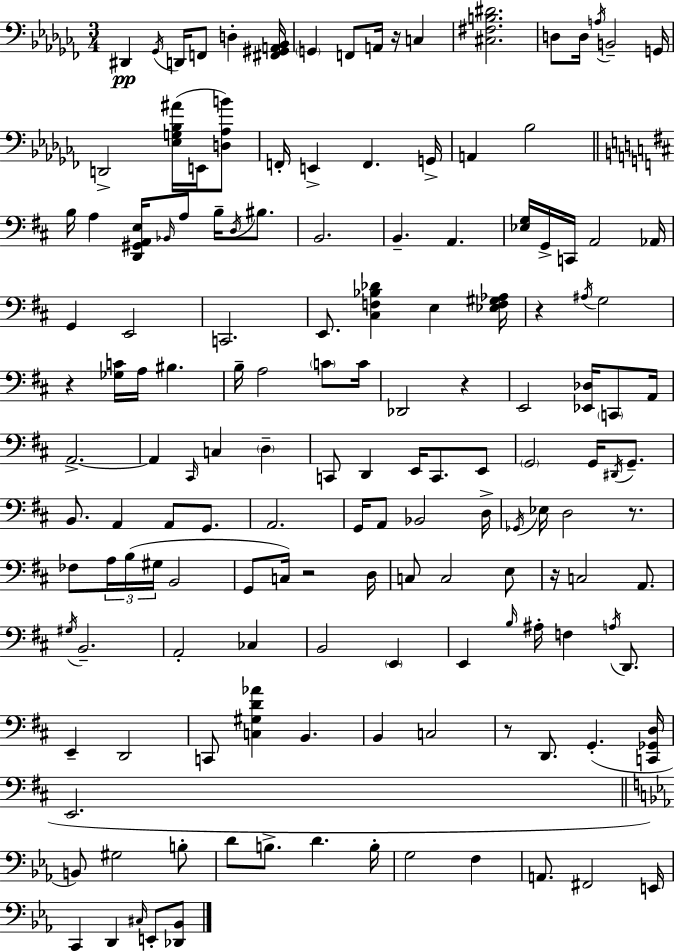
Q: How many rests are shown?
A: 8